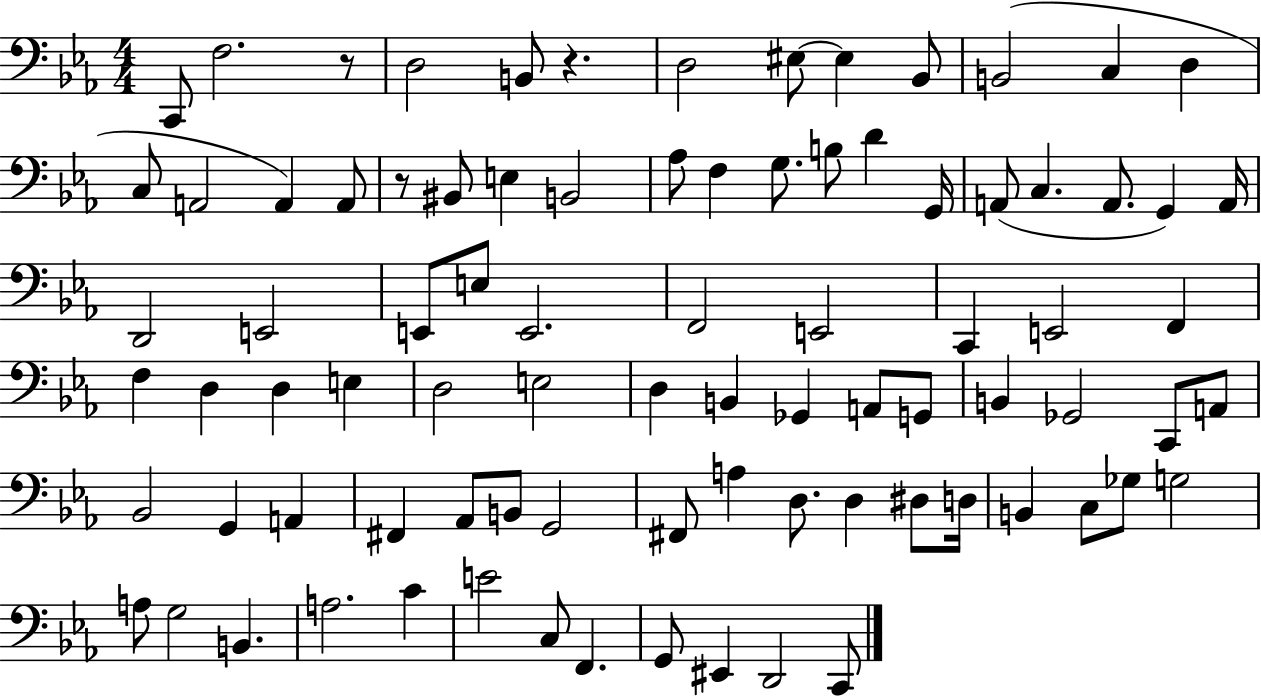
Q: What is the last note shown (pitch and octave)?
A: C2